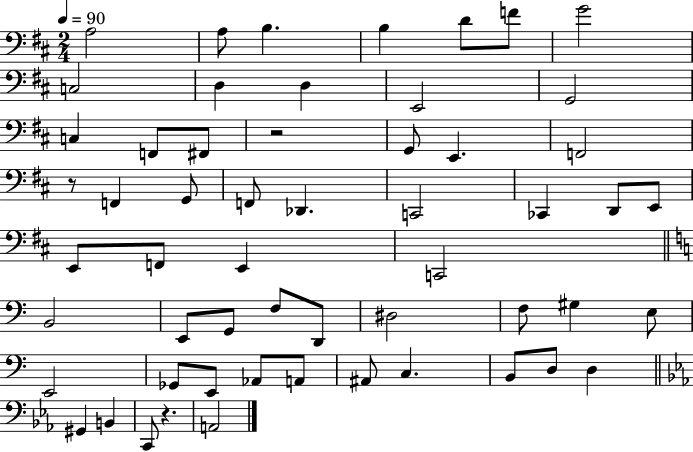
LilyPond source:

{
  \clef bass
  \numericTimeSignature
  \time 2/4
  \key d \major
  \tempo 4 = 90
  a2 | a8 b4. | b4 d'8 f'8 | g'2 | \break c2 | d4 d4 | e,2 | g,2 | \break c4 f,8 fis,8 | r2 | g,8 e,4. | f,2 | \break r8 f,4 g,8 | f,8 des,4. | c,2 | ces,4 d,8 e,8 | \break e,8 f,8 e,4 | c,2 | \bar "||" \break \key c \major b,2 | e,8 g,8 f8 d,8 | dis2 | f8 gis4 e8 | \break e,2 | ges,8 e,8 aes,8 a,8 | ais,8 c4. | b,8 d8 d4 | \break \bar "||" \break \key ees \major gis,4 b,4 | c,8 r4. | a,2 | \bar "|."
}